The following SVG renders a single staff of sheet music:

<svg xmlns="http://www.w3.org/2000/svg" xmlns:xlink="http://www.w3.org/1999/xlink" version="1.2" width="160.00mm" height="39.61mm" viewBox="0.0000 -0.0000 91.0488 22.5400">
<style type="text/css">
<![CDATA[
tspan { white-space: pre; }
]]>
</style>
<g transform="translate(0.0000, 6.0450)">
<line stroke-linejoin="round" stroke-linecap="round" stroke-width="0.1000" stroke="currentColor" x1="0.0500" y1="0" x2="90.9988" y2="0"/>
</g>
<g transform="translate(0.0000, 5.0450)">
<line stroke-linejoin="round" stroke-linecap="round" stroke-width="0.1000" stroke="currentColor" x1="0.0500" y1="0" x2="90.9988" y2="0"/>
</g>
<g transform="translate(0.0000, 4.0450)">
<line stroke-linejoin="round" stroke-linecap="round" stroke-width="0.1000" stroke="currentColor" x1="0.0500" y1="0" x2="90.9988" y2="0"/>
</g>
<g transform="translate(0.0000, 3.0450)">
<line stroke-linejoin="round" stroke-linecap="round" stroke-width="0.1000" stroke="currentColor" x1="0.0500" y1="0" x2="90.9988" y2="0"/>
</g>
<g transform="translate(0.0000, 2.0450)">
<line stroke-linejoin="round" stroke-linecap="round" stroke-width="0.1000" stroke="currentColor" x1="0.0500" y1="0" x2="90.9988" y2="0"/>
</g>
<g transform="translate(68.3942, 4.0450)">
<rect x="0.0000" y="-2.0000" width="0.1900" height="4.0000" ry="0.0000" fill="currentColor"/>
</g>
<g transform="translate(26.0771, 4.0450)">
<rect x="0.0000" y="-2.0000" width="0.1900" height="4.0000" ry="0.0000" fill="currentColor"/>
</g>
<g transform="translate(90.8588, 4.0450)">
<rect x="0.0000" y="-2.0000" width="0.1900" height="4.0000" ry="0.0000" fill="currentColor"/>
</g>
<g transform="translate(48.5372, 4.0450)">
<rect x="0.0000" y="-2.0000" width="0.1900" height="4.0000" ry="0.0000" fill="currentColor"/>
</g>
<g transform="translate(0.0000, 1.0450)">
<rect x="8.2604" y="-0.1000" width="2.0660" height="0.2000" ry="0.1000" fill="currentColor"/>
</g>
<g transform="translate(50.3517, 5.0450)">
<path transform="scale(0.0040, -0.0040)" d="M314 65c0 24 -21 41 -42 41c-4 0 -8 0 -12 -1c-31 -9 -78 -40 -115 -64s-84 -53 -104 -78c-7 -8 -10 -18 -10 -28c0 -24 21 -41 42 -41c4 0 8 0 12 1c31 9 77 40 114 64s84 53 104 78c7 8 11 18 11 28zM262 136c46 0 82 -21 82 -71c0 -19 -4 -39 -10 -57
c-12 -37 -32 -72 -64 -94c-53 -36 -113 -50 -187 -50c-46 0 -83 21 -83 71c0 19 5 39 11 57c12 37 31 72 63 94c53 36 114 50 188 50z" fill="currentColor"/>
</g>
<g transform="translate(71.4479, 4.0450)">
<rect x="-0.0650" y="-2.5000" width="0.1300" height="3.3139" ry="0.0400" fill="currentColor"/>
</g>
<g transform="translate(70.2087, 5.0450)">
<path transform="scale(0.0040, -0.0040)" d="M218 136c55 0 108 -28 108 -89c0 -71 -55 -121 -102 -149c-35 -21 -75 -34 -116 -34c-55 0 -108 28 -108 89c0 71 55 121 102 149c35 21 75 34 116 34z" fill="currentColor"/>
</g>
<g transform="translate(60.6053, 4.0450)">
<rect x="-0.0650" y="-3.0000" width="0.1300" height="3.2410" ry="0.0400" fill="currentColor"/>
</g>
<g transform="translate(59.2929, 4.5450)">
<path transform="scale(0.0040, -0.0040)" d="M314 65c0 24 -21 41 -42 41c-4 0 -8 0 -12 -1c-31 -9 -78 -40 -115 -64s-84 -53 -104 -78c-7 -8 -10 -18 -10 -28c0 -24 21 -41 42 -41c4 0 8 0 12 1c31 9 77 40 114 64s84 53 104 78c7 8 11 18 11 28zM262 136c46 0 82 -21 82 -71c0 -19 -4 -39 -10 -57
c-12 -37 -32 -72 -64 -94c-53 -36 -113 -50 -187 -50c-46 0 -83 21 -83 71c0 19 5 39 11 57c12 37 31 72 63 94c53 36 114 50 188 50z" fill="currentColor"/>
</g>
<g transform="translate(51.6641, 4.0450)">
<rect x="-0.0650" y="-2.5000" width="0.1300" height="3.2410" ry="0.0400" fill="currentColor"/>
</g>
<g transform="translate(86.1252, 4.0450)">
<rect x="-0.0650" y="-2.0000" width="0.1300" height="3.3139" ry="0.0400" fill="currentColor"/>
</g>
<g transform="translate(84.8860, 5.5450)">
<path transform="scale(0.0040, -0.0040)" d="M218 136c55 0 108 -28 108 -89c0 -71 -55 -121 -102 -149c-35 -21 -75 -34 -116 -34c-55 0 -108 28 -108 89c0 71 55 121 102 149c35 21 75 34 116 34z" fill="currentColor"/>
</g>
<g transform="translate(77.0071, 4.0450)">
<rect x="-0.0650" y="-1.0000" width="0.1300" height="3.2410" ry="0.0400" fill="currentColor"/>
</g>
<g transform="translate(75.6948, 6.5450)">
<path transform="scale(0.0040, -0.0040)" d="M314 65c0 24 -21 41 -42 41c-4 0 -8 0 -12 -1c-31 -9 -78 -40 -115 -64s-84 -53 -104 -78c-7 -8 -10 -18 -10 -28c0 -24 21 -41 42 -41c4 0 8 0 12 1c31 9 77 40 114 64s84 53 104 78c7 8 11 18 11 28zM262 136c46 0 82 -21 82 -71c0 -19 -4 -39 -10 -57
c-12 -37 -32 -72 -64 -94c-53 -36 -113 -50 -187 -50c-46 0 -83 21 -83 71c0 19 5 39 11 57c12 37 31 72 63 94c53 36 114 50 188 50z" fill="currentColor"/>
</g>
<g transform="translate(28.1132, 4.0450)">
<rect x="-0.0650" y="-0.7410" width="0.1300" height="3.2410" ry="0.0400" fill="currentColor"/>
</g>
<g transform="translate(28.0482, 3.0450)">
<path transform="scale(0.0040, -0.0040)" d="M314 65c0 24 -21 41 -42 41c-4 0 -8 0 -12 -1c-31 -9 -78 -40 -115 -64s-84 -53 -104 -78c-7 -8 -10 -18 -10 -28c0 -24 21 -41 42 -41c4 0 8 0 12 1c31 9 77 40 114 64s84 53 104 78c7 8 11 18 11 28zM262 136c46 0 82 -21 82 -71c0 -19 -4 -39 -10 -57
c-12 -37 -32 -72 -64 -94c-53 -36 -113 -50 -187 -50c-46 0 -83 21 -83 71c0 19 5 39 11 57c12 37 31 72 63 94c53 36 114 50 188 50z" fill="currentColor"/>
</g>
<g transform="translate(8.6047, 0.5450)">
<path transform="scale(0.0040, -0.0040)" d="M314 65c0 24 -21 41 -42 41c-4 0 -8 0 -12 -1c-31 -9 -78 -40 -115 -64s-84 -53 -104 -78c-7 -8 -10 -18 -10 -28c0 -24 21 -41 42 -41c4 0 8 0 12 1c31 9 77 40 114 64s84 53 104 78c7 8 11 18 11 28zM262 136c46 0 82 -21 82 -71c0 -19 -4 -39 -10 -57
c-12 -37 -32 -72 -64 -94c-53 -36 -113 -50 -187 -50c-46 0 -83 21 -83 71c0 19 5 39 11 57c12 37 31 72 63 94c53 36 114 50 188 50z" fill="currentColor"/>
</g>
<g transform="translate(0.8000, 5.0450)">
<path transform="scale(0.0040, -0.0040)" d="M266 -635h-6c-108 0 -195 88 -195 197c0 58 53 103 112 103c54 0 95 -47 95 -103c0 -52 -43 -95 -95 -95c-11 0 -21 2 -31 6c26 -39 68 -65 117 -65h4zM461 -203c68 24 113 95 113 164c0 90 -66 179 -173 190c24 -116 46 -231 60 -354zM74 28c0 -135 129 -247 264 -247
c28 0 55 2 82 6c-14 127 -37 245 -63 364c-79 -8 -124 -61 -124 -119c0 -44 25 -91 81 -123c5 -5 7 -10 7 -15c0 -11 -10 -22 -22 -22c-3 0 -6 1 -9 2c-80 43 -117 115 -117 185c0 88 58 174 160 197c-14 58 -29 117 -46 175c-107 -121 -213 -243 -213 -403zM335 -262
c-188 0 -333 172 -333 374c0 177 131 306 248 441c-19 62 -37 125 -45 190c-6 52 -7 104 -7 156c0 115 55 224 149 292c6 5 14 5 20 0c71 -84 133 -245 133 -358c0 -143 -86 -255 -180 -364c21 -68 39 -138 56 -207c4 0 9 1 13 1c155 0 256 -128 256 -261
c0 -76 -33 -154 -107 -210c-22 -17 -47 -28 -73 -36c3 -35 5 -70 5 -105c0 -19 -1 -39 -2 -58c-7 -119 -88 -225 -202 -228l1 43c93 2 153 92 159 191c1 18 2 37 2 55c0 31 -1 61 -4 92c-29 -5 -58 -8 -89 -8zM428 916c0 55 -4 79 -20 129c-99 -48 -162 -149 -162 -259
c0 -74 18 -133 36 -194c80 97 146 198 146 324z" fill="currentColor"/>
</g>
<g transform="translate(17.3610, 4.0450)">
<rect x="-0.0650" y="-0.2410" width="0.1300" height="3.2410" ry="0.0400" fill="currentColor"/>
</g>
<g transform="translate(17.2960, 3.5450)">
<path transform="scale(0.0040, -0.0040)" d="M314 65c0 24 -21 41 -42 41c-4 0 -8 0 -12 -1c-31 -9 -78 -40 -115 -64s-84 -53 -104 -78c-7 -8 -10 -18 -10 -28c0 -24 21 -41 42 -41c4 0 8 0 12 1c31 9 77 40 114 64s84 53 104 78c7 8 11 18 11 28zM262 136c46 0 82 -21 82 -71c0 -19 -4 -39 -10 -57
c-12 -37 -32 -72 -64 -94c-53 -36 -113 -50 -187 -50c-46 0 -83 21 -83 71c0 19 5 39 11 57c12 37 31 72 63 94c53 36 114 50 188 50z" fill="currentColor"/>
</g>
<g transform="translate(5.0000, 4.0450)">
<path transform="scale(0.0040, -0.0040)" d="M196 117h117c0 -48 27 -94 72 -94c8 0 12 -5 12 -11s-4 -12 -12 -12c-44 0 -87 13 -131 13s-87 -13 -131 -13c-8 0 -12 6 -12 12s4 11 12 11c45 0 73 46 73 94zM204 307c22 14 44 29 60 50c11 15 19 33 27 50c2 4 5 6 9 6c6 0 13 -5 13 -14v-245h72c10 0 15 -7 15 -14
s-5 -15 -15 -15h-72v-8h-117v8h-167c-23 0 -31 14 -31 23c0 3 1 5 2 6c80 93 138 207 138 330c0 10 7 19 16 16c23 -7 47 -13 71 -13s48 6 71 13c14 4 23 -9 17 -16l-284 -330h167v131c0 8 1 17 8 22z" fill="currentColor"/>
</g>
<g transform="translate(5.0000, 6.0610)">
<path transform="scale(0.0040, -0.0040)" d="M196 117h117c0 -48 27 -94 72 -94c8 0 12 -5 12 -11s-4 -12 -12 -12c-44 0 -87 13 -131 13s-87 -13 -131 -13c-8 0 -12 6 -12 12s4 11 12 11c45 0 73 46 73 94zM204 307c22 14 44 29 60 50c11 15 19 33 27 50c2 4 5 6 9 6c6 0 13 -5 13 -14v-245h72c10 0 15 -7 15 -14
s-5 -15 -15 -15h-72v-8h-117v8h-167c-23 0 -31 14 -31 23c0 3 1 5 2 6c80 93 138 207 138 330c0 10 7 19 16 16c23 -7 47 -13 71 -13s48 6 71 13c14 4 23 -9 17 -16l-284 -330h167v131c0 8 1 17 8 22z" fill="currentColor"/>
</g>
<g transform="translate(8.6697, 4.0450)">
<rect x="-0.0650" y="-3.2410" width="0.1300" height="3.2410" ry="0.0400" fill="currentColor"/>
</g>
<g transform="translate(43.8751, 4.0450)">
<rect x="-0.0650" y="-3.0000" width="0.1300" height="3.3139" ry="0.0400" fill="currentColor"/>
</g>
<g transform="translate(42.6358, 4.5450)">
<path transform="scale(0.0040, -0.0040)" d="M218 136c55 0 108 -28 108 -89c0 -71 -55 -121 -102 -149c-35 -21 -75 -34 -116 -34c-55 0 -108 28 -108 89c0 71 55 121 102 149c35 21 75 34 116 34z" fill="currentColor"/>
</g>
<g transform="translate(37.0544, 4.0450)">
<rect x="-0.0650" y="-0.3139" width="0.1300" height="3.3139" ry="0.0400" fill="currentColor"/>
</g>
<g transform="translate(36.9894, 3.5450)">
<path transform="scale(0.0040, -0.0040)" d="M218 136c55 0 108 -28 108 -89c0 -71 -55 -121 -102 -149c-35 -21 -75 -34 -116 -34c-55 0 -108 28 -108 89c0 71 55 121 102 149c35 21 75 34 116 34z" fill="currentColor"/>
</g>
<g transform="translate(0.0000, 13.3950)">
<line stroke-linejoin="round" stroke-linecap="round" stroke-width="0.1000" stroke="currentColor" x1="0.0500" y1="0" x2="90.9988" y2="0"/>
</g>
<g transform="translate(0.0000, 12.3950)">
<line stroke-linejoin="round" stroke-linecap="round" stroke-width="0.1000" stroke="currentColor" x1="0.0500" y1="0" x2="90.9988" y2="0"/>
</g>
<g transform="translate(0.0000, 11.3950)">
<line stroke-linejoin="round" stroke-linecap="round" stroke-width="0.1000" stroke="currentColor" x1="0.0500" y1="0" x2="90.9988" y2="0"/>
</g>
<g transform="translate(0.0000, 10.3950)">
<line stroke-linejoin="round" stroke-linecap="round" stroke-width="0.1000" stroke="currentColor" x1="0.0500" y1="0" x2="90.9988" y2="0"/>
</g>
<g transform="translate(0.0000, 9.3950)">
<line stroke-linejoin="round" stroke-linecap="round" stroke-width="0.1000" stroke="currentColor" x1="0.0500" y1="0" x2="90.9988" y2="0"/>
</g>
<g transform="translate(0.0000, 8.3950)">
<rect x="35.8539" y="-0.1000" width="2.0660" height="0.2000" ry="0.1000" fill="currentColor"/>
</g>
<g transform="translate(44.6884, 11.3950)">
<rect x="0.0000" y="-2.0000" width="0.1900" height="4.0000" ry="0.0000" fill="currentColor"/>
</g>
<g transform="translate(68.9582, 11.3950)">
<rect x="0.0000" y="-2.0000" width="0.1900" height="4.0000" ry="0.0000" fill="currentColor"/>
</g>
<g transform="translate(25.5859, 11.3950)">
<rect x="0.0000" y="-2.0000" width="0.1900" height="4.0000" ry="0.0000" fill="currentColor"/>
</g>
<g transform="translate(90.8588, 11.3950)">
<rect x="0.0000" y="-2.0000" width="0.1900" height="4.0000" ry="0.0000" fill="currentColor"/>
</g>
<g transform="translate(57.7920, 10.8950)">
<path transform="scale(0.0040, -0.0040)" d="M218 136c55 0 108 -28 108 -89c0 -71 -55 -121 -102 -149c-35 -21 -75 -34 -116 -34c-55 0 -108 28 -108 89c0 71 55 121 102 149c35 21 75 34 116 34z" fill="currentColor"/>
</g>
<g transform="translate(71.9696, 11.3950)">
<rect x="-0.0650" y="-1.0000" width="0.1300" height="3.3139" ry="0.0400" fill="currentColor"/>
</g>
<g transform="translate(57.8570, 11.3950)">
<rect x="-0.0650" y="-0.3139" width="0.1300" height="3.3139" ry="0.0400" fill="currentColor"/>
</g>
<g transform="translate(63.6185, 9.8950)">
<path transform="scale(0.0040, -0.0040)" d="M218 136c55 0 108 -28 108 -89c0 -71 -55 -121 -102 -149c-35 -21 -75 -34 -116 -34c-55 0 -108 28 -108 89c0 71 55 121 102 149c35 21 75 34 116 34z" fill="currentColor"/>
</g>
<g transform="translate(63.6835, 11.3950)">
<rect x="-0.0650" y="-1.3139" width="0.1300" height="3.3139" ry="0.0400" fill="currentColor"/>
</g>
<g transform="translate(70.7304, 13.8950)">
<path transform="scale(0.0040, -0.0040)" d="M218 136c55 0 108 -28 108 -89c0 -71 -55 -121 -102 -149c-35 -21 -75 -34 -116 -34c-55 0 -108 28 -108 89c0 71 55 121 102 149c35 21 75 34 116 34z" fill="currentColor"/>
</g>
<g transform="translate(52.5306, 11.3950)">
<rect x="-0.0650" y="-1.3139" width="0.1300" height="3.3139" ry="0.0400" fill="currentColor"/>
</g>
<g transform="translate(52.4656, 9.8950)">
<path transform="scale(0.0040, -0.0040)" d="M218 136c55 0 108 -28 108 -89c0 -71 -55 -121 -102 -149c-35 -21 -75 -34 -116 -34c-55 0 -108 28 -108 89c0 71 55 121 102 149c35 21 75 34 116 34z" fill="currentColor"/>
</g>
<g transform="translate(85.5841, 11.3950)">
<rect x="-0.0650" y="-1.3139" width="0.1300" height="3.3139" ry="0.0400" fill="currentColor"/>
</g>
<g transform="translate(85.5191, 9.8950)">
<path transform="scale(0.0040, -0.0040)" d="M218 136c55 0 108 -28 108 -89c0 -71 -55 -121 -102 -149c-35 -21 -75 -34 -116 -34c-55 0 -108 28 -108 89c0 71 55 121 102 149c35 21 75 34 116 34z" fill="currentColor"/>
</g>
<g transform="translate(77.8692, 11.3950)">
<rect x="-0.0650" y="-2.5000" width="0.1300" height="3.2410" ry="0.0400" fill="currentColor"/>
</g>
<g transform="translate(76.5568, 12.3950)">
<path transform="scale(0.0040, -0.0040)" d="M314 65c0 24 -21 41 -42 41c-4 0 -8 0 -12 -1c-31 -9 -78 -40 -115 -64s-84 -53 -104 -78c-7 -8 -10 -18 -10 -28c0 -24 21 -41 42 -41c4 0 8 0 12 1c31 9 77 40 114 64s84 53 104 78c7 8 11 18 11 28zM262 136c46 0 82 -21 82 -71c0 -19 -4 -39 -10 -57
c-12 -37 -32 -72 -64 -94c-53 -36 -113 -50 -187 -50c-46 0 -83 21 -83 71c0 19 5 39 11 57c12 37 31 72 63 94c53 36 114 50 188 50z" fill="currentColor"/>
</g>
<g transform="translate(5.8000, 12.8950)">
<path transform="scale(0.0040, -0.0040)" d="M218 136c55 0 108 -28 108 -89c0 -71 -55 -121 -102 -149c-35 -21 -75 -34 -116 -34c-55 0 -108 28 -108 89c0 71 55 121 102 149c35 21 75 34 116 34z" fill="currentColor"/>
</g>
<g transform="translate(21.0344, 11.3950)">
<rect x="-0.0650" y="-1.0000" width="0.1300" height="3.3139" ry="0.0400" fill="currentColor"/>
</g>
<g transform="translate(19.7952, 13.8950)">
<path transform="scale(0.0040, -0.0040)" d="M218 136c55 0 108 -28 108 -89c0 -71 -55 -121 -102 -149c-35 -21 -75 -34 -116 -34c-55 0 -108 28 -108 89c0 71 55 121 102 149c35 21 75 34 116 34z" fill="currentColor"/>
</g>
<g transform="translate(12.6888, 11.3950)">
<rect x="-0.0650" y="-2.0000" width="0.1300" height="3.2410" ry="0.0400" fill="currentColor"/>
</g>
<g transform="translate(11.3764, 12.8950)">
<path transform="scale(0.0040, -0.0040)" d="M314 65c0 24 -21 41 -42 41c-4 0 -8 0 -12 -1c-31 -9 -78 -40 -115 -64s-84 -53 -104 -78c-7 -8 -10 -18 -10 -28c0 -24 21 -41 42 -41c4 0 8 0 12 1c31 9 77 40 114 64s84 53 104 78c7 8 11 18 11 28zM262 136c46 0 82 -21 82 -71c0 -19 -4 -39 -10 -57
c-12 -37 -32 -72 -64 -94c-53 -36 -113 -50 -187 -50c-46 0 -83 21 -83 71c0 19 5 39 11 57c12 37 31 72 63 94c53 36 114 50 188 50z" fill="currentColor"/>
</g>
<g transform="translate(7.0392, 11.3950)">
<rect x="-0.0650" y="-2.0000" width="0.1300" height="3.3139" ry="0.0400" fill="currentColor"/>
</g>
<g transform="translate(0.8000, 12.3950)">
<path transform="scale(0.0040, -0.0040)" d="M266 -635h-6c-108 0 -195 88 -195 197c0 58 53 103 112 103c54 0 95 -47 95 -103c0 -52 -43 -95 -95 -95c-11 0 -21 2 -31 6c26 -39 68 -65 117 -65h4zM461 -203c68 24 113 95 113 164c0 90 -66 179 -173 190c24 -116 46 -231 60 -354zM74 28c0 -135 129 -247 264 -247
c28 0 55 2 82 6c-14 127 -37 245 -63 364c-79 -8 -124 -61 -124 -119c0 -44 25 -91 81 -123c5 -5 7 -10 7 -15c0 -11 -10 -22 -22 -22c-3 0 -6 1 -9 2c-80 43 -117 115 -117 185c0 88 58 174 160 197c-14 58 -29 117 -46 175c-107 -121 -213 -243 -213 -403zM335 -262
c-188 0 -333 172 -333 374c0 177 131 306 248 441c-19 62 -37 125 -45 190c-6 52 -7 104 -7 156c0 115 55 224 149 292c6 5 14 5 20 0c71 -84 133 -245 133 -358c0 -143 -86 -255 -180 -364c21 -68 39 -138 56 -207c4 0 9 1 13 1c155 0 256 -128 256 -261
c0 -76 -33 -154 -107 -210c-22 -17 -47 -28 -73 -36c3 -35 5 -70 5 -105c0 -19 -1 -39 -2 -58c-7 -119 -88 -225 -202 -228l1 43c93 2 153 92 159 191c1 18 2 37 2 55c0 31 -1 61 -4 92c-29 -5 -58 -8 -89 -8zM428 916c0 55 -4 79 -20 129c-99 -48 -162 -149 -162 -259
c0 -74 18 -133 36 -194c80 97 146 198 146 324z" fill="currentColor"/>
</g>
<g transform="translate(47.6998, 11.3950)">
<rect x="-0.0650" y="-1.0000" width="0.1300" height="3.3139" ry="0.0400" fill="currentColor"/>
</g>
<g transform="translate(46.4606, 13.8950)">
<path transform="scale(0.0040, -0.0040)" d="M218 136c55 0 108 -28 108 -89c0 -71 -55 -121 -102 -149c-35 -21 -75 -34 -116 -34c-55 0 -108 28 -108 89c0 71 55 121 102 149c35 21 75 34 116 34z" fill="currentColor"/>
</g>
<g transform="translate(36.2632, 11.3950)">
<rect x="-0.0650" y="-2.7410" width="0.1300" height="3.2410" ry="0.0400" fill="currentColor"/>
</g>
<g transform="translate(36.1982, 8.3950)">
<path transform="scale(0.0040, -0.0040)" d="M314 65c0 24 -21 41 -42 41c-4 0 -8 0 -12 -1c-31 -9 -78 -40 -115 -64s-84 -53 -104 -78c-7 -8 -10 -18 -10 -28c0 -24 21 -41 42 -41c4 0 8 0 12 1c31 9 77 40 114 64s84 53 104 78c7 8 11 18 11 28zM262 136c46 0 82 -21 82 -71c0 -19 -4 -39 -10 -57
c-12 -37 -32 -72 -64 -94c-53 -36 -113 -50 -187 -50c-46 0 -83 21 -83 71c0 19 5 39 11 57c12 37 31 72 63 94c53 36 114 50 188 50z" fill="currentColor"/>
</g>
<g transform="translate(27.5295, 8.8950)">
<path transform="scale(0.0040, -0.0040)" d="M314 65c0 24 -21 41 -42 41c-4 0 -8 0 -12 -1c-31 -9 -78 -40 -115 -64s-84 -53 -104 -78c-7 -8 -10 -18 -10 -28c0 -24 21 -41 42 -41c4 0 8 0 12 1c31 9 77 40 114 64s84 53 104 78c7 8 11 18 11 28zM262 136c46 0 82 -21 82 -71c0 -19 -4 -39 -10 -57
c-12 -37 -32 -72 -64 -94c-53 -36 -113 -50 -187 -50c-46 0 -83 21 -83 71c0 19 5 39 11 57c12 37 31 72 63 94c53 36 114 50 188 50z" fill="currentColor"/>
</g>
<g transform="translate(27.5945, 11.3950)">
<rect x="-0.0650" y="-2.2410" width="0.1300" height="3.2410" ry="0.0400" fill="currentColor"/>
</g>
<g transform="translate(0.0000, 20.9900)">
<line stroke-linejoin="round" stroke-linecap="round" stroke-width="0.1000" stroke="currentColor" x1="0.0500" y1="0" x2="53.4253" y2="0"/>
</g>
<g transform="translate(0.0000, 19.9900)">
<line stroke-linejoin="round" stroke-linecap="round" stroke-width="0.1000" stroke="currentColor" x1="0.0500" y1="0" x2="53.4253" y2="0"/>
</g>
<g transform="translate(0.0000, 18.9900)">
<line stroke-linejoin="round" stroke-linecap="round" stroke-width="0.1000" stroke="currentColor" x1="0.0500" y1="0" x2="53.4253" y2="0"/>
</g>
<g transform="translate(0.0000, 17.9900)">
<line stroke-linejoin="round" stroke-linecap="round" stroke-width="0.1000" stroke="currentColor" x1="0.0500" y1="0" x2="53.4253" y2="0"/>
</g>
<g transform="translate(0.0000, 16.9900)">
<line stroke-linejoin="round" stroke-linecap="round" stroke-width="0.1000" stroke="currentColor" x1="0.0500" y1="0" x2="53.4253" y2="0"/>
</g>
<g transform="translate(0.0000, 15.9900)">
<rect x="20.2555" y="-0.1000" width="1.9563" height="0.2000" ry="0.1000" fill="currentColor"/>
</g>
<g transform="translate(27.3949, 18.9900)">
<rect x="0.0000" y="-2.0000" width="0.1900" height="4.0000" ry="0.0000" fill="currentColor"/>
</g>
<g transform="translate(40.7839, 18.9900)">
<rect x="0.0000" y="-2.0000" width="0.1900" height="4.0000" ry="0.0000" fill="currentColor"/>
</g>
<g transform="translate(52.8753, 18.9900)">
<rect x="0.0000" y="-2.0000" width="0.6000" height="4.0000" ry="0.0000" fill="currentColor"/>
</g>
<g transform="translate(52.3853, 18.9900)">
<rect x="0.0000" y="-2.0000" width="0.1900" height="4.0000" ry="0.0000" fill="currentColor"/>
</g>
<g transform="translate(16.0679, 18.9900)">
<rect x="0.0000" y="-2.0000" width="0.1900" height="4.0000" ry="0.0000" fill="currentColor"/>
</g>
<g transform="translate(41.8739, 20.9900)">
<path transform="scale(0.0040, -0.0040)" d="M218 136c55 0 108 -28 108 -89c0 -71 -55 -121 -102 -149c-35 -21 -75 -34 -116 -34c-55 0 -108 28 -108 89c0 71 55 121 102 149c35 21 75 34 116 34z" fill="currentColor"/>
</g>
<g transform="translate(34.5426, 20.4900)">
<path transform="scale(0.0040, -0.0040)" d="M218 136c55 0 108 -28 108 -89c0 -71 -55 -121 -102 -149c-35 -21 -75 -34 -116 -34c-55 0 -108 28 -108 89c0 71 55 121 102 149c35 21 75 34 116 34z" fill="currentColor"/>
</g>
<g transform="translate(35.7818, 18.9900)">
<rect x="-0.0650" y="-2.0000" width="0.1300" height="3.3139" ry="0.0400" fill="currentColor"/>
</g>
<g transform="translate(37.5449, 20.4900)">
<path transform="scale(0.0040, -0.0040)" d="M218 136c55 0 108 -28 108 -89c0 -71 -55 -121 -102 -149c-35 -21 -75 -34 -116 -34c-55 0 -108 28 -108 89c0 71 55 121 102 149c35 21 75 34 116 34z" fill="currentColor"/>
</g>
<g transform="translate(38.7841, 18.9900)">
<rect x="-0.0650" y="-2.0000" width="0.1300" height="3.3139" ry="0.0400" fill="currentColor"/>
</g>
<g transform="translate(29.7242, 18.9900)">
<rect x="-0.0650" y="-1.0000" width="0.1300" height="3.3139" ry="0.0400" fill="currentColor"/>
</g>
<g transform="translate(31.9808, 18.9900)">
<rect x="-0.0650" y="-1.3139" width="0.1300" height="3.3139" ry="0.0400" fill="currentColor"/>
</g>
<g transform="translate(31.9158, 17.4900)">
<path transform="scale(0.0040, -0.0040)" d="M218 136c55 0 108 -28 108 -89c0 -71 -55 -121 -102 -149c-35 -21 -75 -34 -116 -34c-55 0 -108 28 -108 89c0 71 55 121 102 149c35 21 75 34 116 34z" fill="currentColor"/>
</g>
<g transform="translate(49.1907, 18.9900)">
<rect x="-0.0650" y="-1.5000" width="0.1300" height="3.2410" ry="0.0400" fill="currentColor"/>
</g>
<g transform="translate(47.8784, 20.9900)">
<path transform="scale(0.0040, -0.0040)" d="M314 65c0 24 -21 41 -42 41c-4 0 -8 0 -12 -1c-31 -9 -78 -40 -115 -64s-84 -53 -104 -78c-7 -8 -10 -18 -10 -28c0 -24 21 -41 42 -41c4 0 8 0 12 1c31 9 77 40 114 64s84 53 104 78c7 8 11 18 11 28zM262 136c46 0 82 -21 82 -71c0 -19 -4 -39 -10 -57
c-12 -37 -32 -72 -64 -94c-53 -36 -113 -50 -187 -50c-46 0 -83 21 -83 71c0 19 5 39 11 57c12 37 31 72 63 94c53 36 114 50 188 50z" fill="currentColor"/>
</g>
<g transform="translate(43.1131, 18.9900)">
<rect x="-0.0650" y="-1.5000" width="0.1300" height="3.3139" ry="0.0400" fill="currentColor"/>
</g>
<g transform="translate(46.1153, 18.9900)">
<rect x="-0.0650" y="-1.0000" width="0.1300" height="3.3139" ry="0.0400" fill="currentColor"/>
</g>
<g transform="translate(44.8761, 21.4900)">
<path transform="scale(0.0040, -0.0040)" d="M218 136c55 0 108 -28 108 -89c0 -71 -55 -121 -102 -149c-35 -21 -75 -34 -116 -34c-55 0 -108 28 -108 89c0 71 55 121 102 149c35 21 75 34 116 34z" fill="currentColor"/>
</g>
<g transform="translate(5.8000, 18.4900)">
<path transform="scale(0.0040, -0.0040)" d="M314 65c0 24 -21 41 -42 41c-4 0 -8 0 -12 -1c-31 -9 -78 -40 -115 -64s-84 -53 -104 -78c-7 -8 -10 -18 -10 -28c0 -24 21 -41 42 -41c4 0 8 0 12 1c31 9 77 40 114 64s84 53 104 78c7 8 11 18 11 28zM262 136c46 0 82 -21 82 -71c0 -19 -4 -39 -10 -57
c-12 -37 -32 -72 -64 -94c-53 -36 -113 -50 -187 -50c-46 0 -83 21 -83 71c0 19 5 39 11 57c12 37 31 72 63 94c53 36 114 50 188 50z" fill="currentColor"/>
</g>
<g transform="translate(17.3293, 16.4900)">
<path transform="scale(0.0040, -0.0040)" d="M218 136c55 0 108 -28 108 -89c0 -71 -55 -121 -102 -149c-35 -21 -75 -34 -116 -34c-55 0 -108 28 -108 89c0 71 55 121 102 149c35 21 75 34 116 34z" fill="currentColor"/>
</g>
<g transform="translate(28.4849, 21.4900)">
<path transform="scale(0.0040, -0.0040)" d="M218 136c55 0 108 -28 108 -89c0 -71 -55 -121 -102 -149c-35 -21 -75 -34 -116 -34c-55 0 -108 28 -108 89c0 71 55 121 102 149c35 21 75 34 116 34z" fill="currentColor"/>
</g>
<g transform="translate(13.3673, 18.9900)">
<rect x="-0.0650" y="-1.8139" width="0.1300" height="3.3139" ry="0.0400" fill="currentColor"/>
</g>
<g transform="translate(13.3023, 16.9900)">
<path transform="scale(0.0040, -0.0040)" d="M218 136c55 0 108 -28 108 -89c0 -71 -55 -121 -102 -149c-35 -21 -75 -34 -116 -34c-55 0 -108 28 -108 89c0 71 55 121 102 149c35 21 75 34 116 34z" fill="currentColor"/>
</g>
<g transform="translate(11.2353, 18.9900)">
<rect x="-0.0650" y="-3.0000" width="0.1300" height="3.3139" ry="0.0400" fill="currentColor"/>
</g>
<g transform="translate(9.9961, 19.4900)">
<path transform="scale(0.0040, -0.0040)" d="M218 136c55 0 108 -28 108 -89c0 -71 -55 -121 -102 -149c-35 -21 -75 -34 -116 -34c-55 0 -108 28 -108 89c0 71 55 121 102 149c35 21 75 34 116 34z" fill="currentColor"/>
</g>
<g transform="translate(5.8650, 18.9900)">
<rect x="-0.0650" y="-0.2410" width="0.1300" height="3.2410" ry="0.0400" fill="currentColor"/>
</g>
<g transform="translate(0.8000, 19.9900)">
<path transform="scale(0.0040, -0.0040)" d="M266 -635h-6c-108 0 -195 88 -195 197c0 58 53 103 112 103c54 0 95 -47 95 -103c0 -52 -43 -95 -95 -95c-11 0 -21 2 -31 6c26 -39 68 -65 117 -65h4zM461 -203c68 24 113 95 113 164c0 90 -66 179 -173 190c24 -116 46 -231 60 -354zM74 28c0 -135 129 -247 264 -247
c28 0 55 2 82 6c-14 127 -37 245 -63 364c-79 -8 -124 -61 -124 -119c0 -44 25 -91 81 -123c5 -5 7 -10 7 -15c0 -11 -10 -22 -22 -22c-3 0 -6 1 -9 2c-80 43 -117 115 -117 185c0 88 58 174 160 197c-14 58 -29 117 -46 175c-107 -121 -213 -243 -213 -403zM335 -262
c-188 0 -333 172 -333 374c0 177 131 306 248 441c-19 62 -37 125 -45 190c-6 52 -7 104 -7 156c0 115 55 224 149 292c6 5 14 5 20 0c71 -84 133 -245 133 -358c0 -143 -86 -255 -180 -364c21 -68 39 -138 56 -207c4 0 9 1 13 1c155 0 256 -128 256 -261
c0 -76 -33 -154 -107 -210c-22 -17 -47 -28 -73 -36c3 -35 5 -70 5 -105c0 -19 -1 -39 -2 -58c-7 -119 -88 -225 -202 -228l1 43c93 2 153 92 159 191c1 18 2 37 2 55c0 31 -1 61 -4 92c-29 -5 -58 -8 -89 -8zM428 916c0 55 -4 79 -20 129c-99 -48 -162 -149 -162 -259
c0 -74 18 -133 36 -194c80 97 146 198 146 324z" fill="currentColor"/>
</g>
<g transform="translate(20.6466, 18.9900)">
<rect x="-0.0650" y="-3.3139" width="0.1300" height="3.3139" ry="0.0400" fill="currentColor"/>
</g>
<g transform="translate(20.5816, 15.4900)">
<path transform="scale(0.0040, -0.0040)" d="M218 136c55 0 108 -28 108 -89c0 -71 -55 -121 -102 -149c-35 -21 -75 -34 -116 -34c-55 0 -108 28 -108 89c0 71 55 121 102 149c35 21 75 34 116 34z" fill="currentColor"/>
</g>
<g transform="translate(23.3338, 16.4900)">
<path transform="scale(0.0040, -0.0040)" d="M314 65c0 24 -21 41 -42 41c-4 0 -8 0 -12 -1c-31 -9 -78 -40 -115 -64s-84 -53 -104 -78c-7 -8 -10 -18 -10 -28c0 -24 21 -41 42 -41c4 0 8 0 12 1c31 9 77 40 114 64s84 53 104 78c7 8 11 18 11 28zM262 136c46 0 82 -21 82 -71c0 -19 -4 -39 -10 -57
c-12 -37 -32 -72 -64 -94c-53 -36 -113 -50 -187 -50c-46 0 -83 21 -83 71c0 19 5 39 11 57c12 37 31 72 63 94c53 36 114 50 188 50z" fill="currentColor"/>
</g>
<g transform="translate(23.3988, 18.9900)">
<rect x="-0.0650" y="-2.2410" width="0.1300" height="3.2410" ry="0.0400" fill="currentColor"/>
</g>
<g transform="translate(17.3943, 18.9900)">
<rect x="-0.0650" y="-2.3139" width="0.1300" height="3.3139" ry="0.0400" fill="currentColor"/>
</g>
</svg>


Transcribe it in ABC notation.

X:1
T:
M:4/4
L:1/8
K:C
b4 c4 | d4 c2 A2 | G4 A4 | G2 D4 F2 |
F2 F4 D2 | g4 a4 | D2 e2 c2 e2 | D2 G4 e2 |
c4 A2 f2 | g2 b2 g4 | D2 e2 F2 F2 | E2 D2 E4 |]